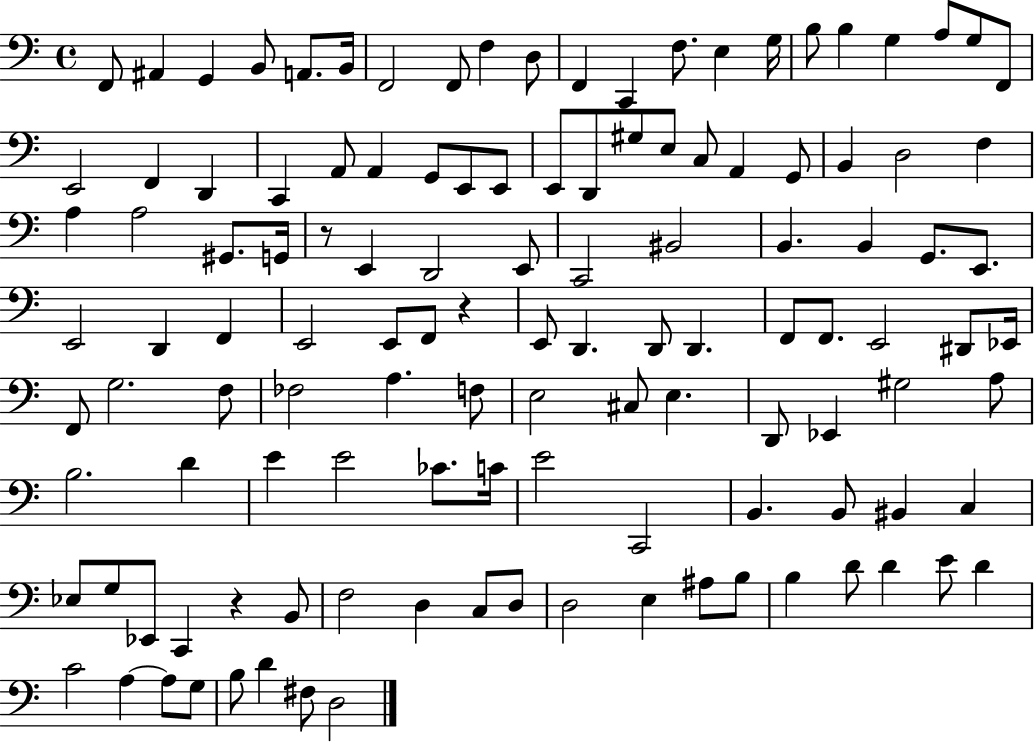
{
  \clef bass
  \time 4/4
  \defaultTimeSignature
  \key c \major
  f,8 ais,4 g,4 b,8 a,8. b,16 | f,2 f,8 f4 d8 | f,4 c,4 f8. e4 g16 | b8 b4 g4 a8 g8 f,8 | \break e,2 f,4 d,4 | c,4 a,8 a,4 g,8 e,8 e,8 | e,8 d,8 gis8 e8 c8 a,4 g,8 | b,4 d2 f4 | \break a4 a2 gis,8. g,16 | r8 e,4 d,2 e,8 | c,2 bis,2 | b,4. b,4 g,8. e,8. | \break e,2 d,4 f,4 | e,2 e,8 f,8 r4 | e,8 d,4. d,8 d,4. | f,8 f,8. e,2 dis,8 ees,16 | \break f,8 g2. f8 | fes2 a4. f8 | e2 cis8 e4. | d,8 ees,4 gis2 a8 | \break b2. d'4 | e'4 e'2 ces'8. c'16 | e'2 c,2 | b,4. b,8 bis,4 c4 | \break ees8 g8 ees,8 c,4 r4 b,8 | f2 d4 c8 d8 | d2 e4 ais8 b8 | b4 d'8 d'4 e'8 d'4 | \break c'2 a4~ a8 g8 | b8 d'4 fis8 d2 | \bar "|."
}